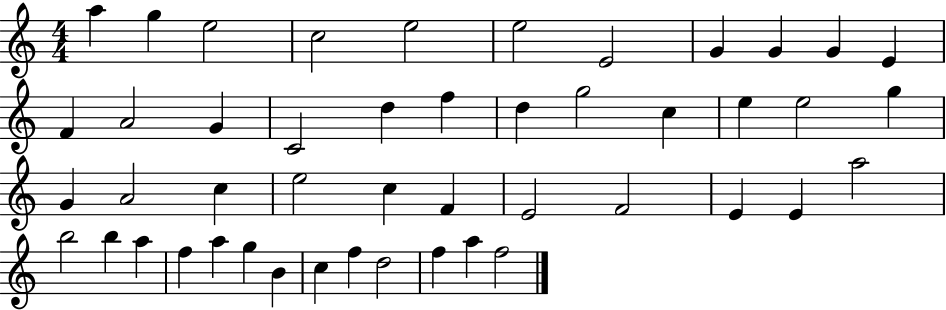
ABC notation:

X:1
T:
M:4/4
L:1/8
K:C
a2 g2 e4 | c4 e4 | e4 E4 | G2 G2 G2 E2 |
F2 A4 G2 | C4 d2 f2 | d2 g4 c2 | e2 e4 g2 |
G2 A4 c2 | e4 c2 F2 | E4 F4 | E2 E2 a4 |
b4 b2 a2 | f2 a2 g2 B2 | c2 f2 d4 | f2 a2 f4 |]